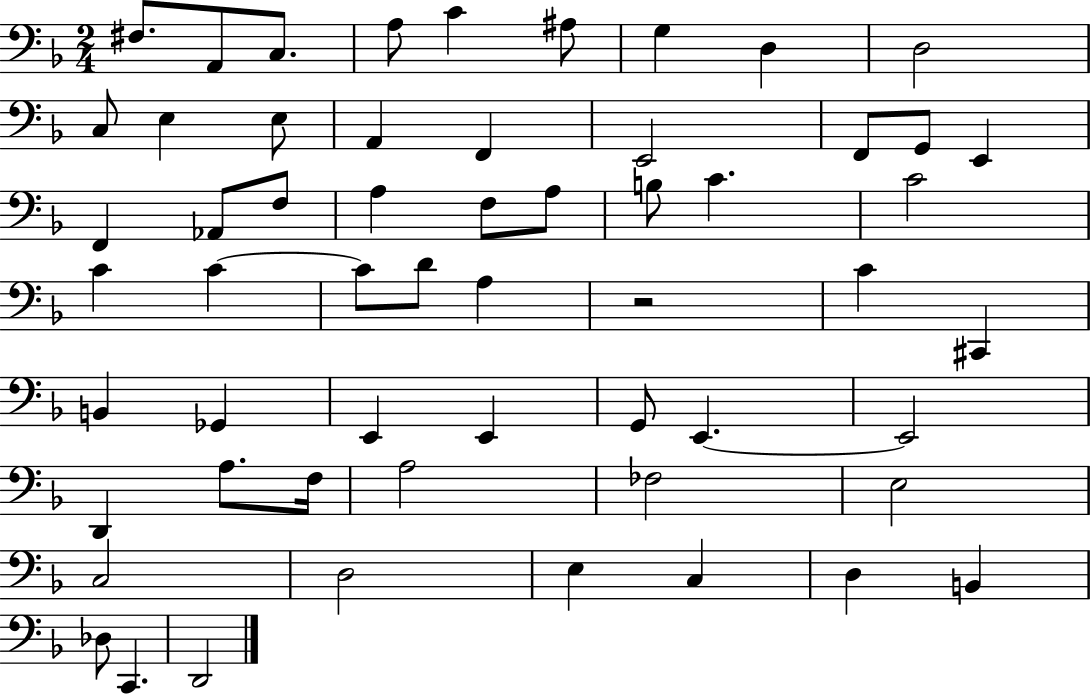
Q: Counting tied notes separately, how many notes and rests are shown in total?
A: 57